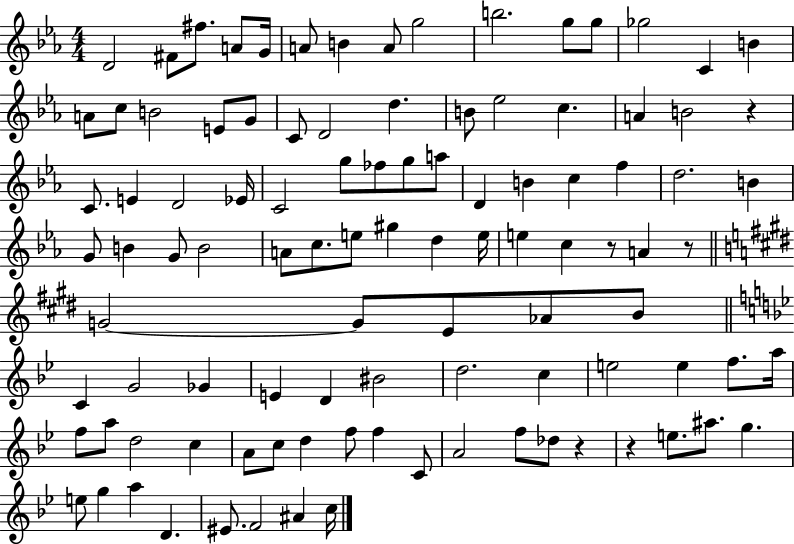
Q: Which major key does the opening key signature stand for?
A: Eb major